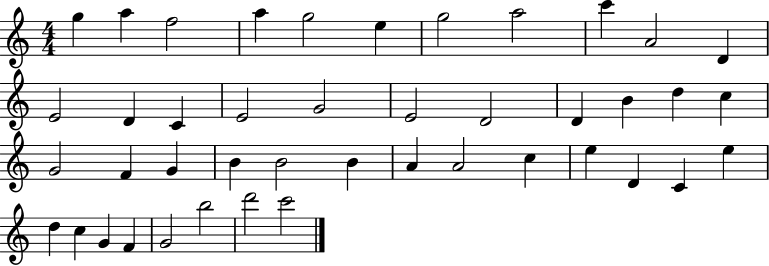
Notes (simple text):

G5/q A5/q F5/h A5/q G5/h E5/q G5/h A5/h C6/q A4/h D4/q E4/h D4/q C4/q E4/h G4/h E4/h D4/h D4/q B4/q D5/q C5/q G4/h F4/q G4/q B4/q B4/h B4/q A4/q A4/h C5/q E5/q D4/q C4/q E5/q D5/q C5/q G4/q F4/q G4/h B5/h D6/h C6/h